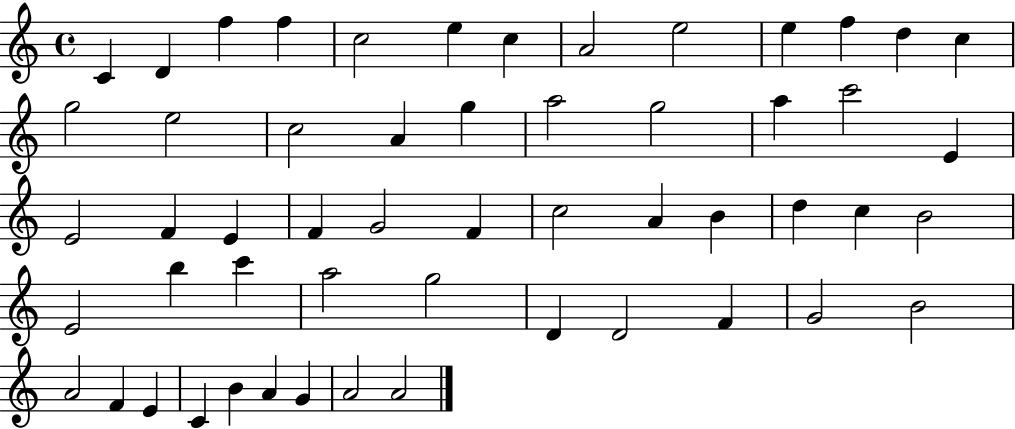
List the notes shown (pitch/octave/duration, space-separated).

C4/q D4/q F5/q F5/q C5/h E5/q C5/q A4/h E5/h E5/q F5/q D5/q C5/q G5/h E5/h C5/h A4/q G5/q A5/h G5/h A5/q C6/h E4/q E4/h F4/q E4/q F4/q G4/h F4/q C5/h A4/q B4/q D5/q C5/q B4/h E4/h B5/q C6/q A5/h G5/h D4/q D4/h F4/q G4/h B4/h A4/h F4/q E4/q C4/q B4/q A4/q G4/q A4/h A4/h